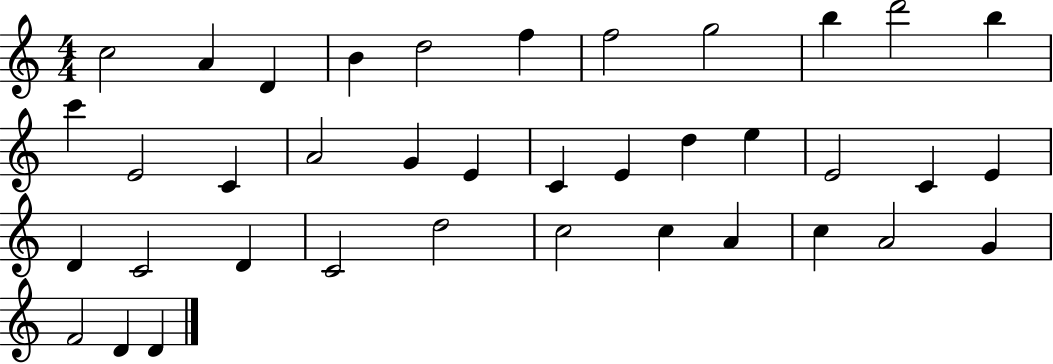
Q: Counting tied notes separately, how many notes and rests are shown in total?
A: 38